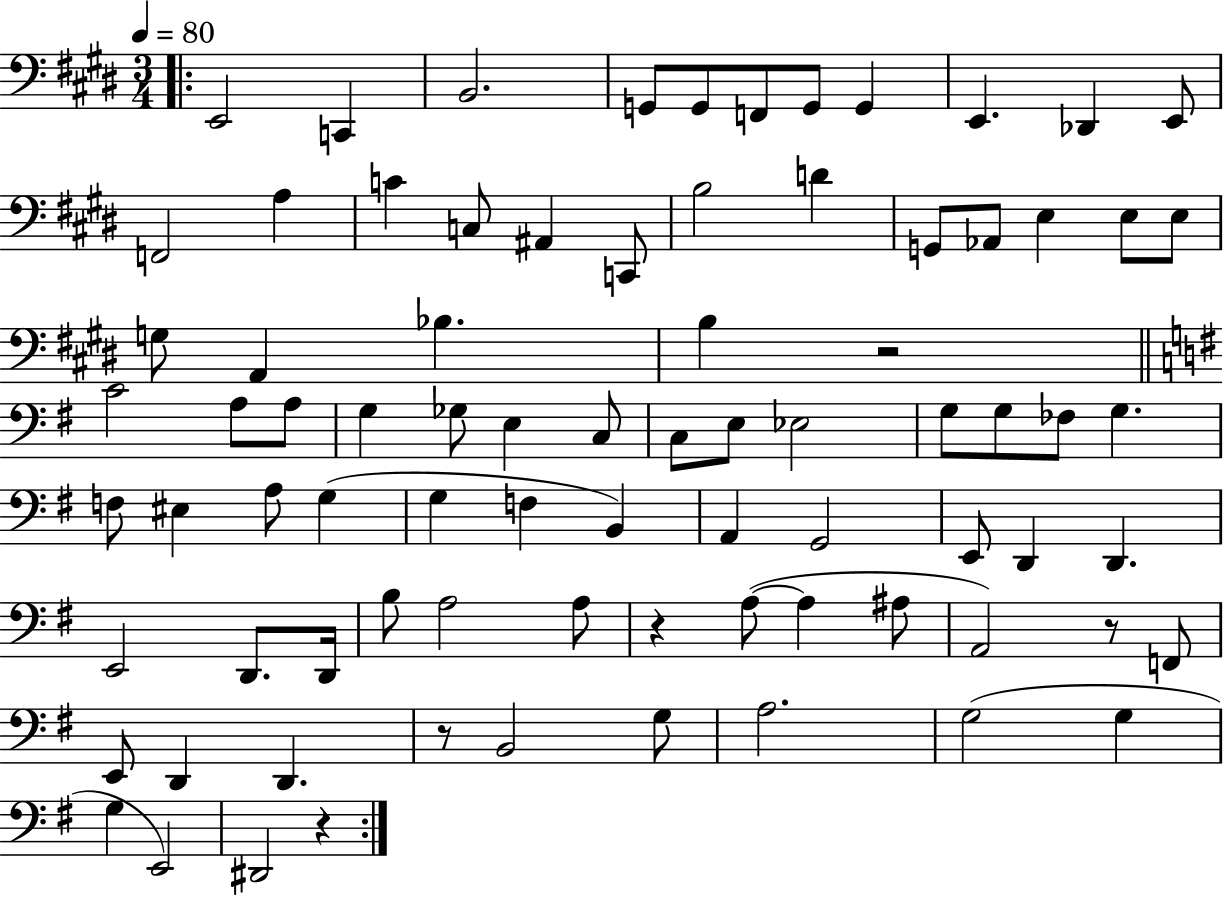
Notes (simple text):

E2/h C2/q B2/h. G2/e G2/e F2/e G2/e G2/q E2/q. Db2/q E2/e F2/h A3/q C4/q C3/e A#2/q C2/e B3/h D4/q G2/e Ab2/e E3/q E3/e E3/e G3/e A2/q Bb3/q. B3/q R/h C4/h A3/e A3/e G3/q Gb3/e E3/q C3/e C3/e E3/e Eb3/h G3/e G3/e Fb3/e G3/q. F3/e E#3/q A3/e G3/q G3/q F3/q B2/q A2/q G2/h E2/e D2/q D2/q. E2/h D2/e. D2/s B3/e A3/h A3/e R/q A3/e A3/q A#3/e A2/h R/e F2/e E2/e D2/q D2/q. R/e B2/h G3/e A3/h. G3/h G3/q G3/q E2/h D#2/h R/q